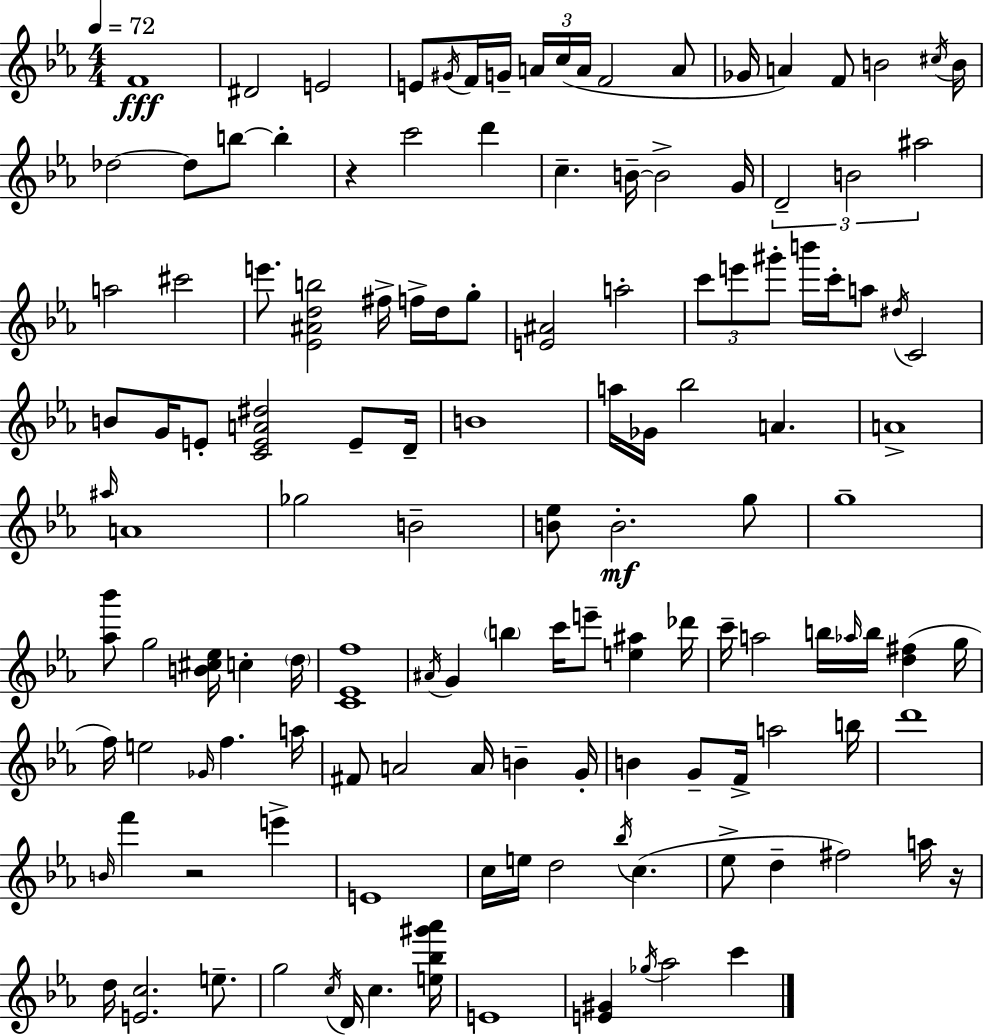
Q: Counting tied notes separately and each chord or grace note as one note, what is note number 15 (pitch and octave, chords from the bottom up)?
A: F4